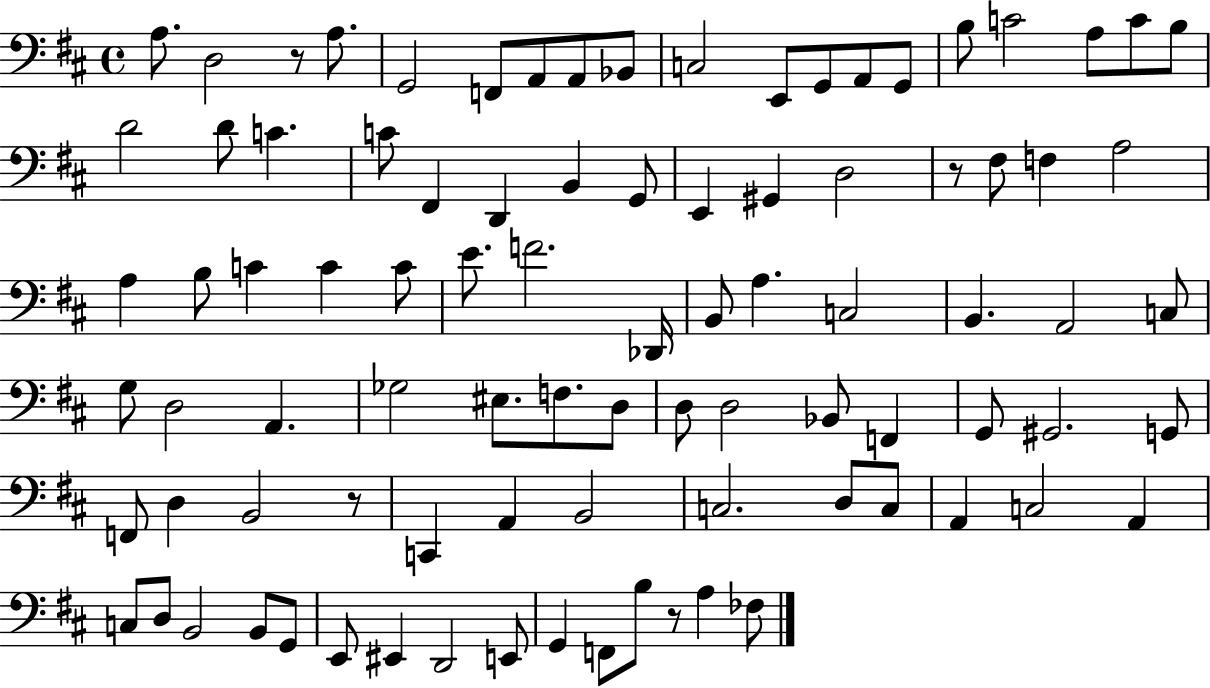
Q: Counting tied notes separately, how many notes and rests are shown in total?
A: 90